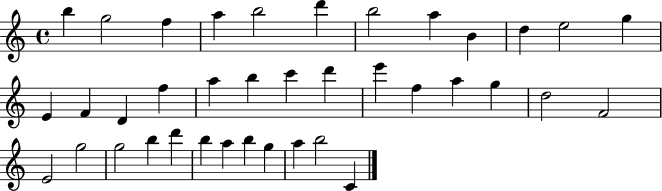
{
  \clef treble
  \time 4/4
  \defaultTimeSignature
  \key c \major
  b''4 g''2 f''4 | a''4 b''2 d'''4 | b''2 a''4 b'4 | d''4 e''2 g''4 | \break e'4 f'4 d'4 f''4 | a''4 b''4 c'''4 d'''4 | e'''4 f''4 a''4 g''4 | d''2 f'2 | \break e'2 g''2 | g''2 b''4 d'''4 | b''4 a''4 b''4 g''4 | a''4 b''2 c'4 | \break \bar "|."
}